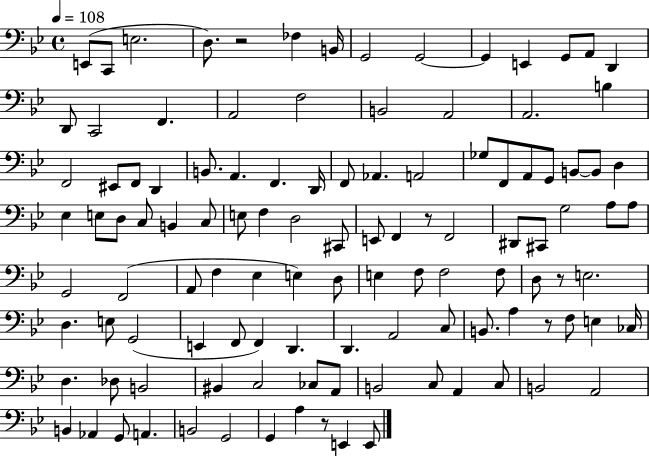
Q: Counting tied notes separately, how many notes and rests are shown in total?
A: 114